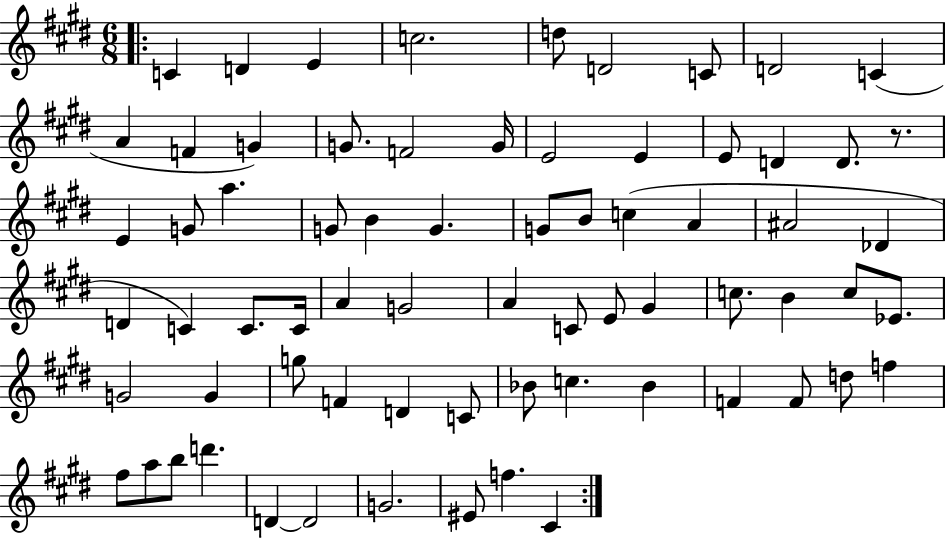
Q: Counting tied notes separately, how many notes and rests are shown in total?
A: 70